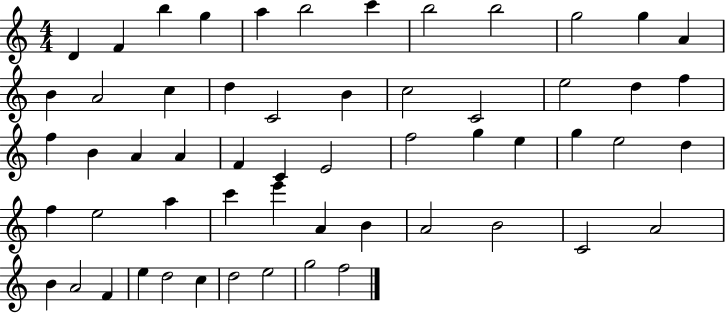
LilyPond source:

{
  \clef treble
  \numericTimeSignature
  \time 4/4
  \key c \major
  d'4 f'4 b''4 g''4 | a''4 b''2 c'''4 | b''2 b''2 | g''2 g''4 a'4 | \break b'4 a'2 c''4 | d''4 c'2 b'4 | c''2 c'2 | e''2 d''4 f''4 | \break f''4 b'4 a'4 a'4 | f'4 c'4 e'2 | f''2 g''4 e''4 | g''4 e''2 d''4 | \break f''4 e''2 a''4 | c'''4 e'''4 a'4 b'4 | a'2 b'2 | c'2 a'2 | \break b'4 a'2 f'4 | e''4 d''2 c''4 | d''2 e''2 | g''2 f''2 | \break \bar "|."
}